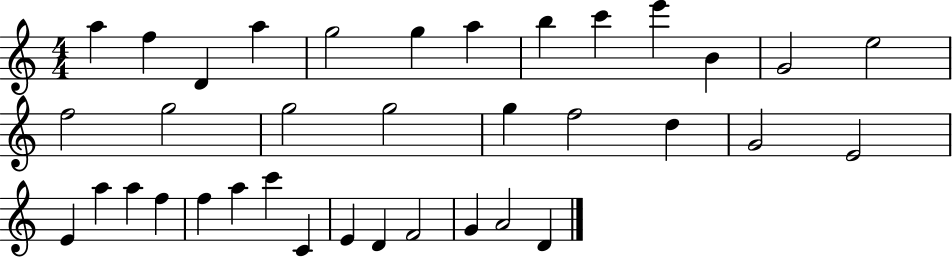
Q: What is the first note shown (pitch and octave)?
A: A5